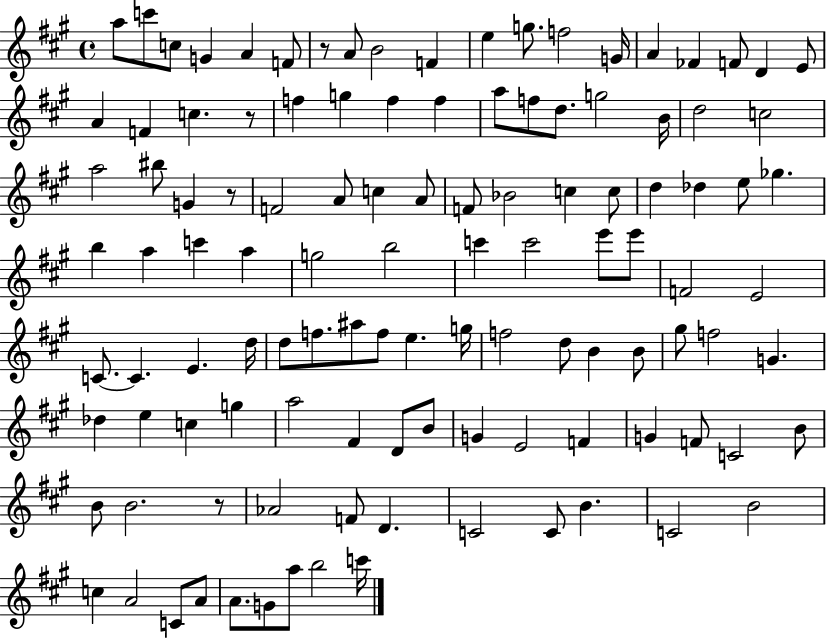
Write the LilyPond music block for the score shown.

{
  \clef treble
  \time 4/4
  \defaultTimeSignature
  \key a \major
  a''8 c'''8 c''8 g'4 a'4 f'8 | r8 a'8 b'2 f'4 | e''4 g''8. f''2 g'16 | a'4 fes'4 f'8 d'4 e'8 | \break a'4 f'4 c''4. r8 | f''4 g''4 f''4 f''4 | a''8 f''8 d''8. g''2 b'16 | d''2 c''2 | \break a''2 bis''8 g'4 r8 | f'2 a'8 c''4 a'8 | f'8 bes'2 c''4 c''8 | d''4 des''4 e''8 ges''4. | \break b''4 a''4 c'''4 a''4 | g''2 b''2 | c'''4 c'''2 e'''8 e'''8 | f'2 e'2 | \break c'8.~ c'4. e'4. d''16 | d''8 f''8. ais''8 f''8 e''4. g''16 | f''2 d''8 b'4 b'8 | gis''8 f''2 g'4. | \break des''4 e''4 c''4 g''4 | a''2 fis'4 d'8 b'8 | g'4 e'2 f'4 | g'4 f'8 c'2 b'8 | \break b'8 b'2. r8 | aes'2 f'8 d'4. | c'2 c'8 b'4. | c'2 b'2 | \break c''4 a'2 c'8 a'8 | a'8. g'8 a''8 b''2 c'''16 | \bar "|."
}